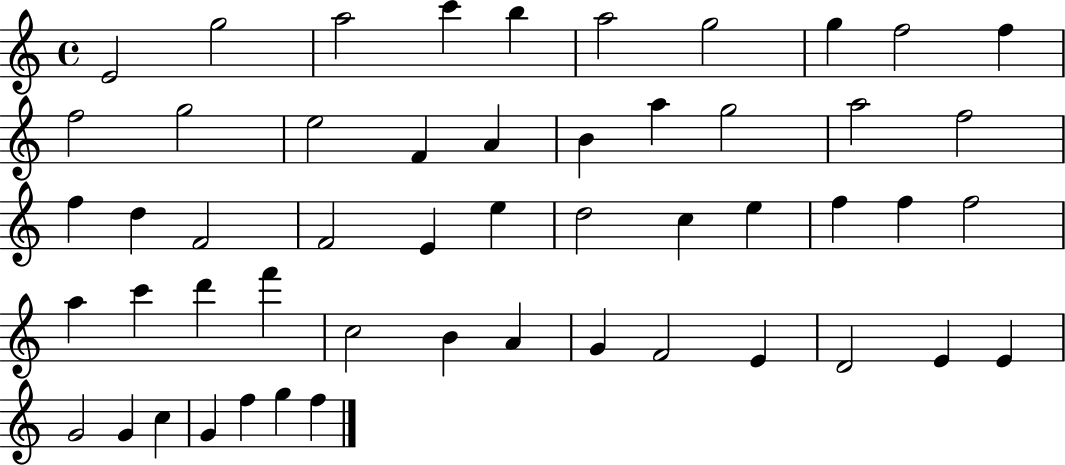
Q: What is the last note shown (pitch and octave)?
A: F5